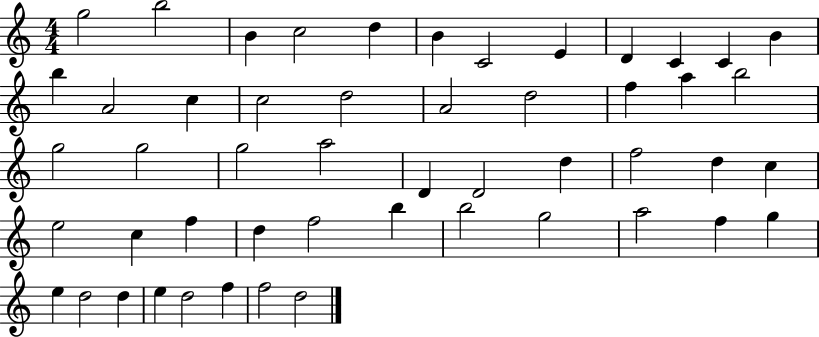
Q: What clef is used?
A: treble